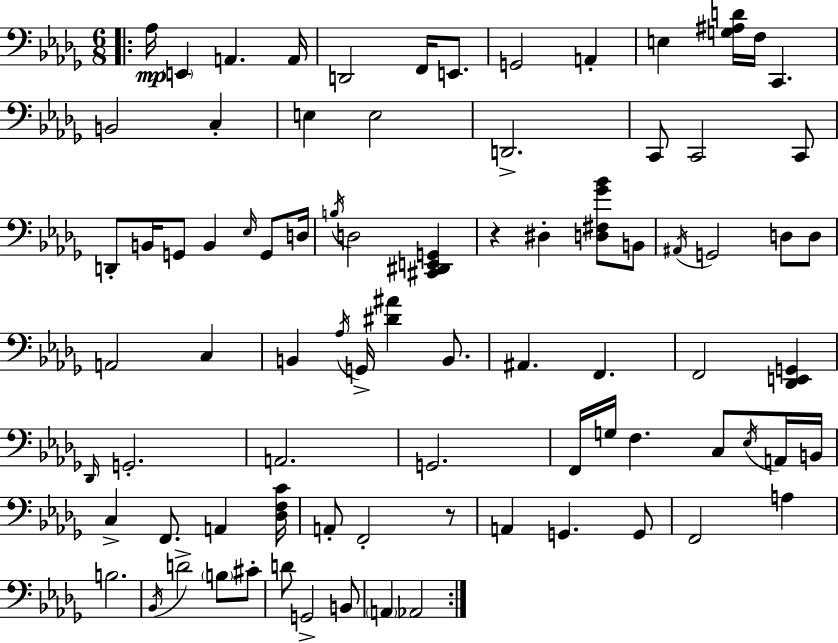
X:1
T:
M:6/8
L:1/8
K:Bbm clef=bass
|: !mp!A,/2 =E,,2 =A,,3 =A,,/2 | =D,,4 F,,/2 =E,,3/2 | =G,,4 .=A,,2 | =E,2 [=G,^A,=D]/2 F,/2 C,,3 |
=B,,4 .C,2 | =E,2 =E,4 | !accent!=D,,6 | C,, C,,4 C,, |
.=D,, =B,,/2 =G,, =B,,2 {E,/2} =G,, =D,/2 | {/=B,/2} =D,4 [^C,,^D,,=E,,=G,,]2 | z2 .^D,2 [=D,^F,GB] =B,, | {/^A,,/2} =G,,4 =D, =D, |
=A,,4 C,2 | =B,,2 {/A,/2} !accent!=G,,/2 [^D^A]2 =B,,3/2 | ^A,,3 F,,3 | F,,4 [D,,=E,,=G,,]2 |
{D,,/2} .=G,,6 | =A,,6 | =G,,6 | F,,/2 =G,/2 F,3 C, {/E,/2} =A,,/2 =B,,/2 |
!accent!C,2 F,,3/2 =A,,2 [D,F,C]/2 | .=A,, .F,,4 z | =A,,2 =G,,3 =G,, | F,,4 =A,2 |
=B,6 | {/B,,/2} !accent!=D4 =B, .^C | =D !accent!=G,,4 =B,, | =A,,2 _A,,4 :|